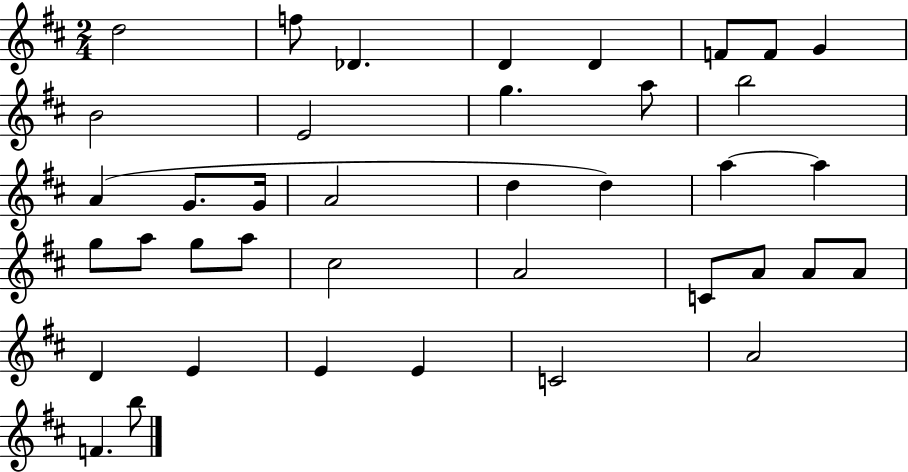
D5/h F5/e Db4/q. D4/q D4/q F4/e F4/e G4/q B4/h E4/h G5/q. A5/e B5/h A4/q G4/e. G4/s A4/h D5/q D5/q A5/q A5/q G5/e A5/e G5/e A5/e C#5/h A4/h C4/e A4/e A4/e A4/e D4/q E4/q E4/q E4/q C4/h A4/h F4/q. B5/e